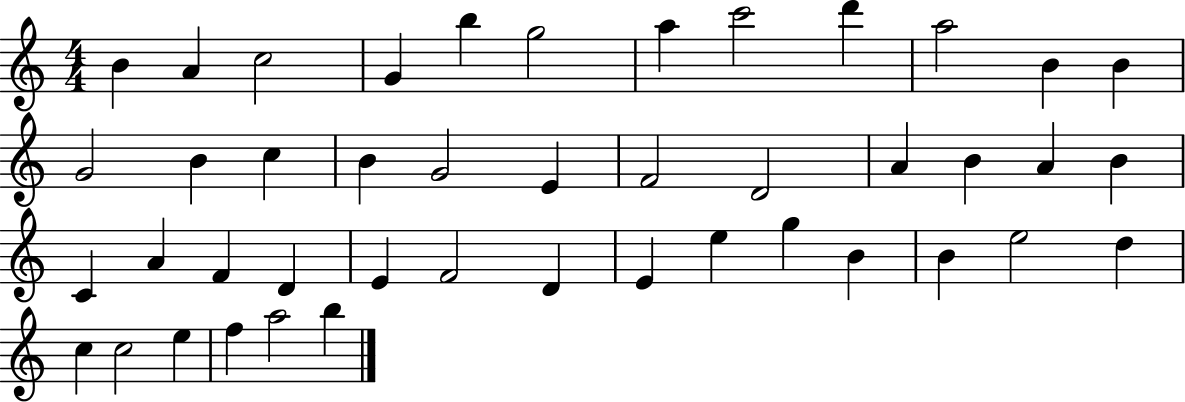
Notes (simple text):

B4/q A4/q C5/h G4/q B5/q G5/h A5/q C6/h D6/q A5/h B4/q B4/q G4/h B4/q C5/q B4/q G4/h E4/q F4/h D4/h A4/q B4/q A4/q B4/q C4/q A4/q F4/q D4/q E4/q F4/h D4/q E4/q E5/q G5/q B4/q B4/q E5/h D5/q C5/q C5/h E5/q F5/q A5/h B5/q